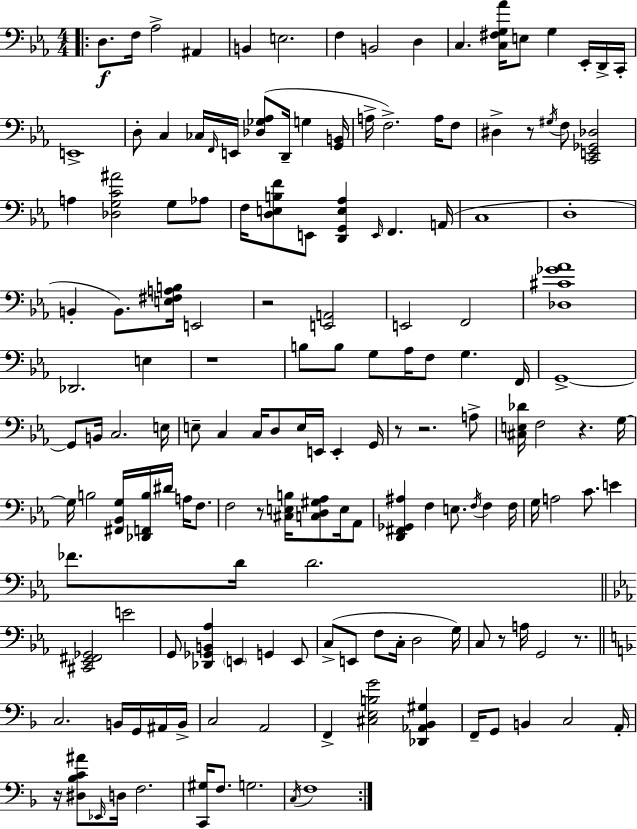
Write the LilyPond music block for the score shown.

{
  \clef bass
  \numericTimeSignature
  \time 4/4
  \key c \minor
  \repeat volta 2 { \bar ".|:" d8.\f f16 aes2-> ais,4 | b,4 e2. | f4 b,2 d4 | c4. <c fis g aes'>16 e8 g4 ees,16-. d,16-> c,16-. | \break e,1-> | d8-. c4 ces16 \grace { f,16 } e,16 <des ges aes>8( d,16-- g4 <g, b,>16 | a16-> f2.->) a16 f8 | dis4-> r8 \acciaccatura { gis16 } f8 <c, e, ges, des>2 | \break a4 <des g c' ais'>2 g8 aes8 | f16 <d e b f'>8 e,8 <d, g, e aes>4 \grace { e,16 } f,4. a,16( | c1 | d1-. | \break b,4-. b,8.) <e fis a b>16 e,2 | r2 <e, a,>2 | e,2 f,2 | <des cis' ges' aes'>1 | \break des,2. e4 | r1 | b8 b8 g8 aes16 f8 g4. f,16 | g,1->~ | \break g,8 b,16 c2. e16 | e8-- c4 c16 d8 e16 e,16 e,4-. g,16 | r8 r2. a8-> | <cis e des'>16 f2 r4. g16~ | \break g16 b2 <fis, bes, g>16 <des, f, b>16 dis'16 a16 f8. | f2 r8 <cis e b>16 <c d gis aes>8 e16 aes,8 | <d, fis, ges, ais>4 f4 e8. \acciaccatura { f16 } f4 f16 | g16 a2 c'8. e'4 | \break fes'8. d'16 d'2. | \bar "||" \break \key ees \major <cis, ees, fis, ges,>2 e'2 | g,8 <des, ges, b, aes>4 \parenthesize e,4 g,4 e,8 | c8->( e,8 f8 c16-. d2 g16) | c8 r8 a16 g,2 r8. | \break \bar "||" \break \key d \minor c2. b,16 g,16 ais,16 b,16-> | c2 a,2 | f,4-> <cis e b g'>2 <des, aes, bes, gis>4 | f,16-- g,8 b,4 c2 a,16-. | \break r16 <dis bes c' ais'>8 \grace { ees,16 } d16 f2. | <c, gis>16 f8. g2. | \acciaccatura { c16 } f1 | }
}